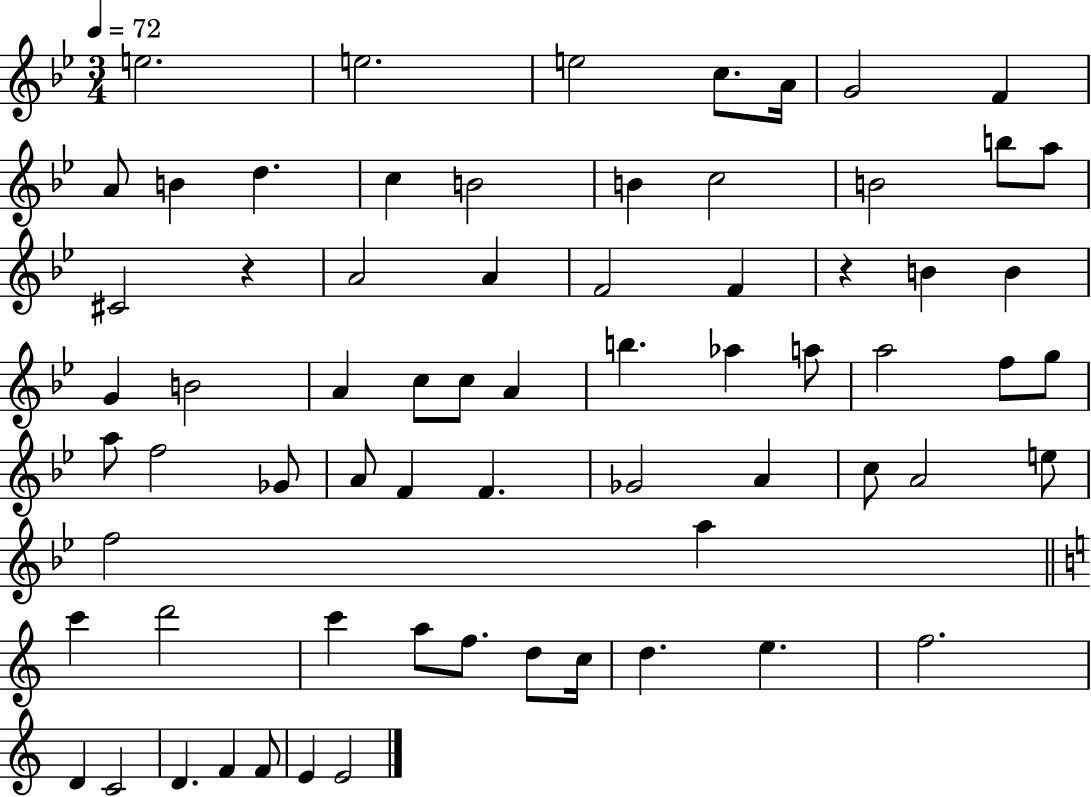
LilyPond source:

{
  \clef treble
  \numericTimeSignature
  \time 3/4
  \key bes \major
  \tempo 4 = 72
  e''2. | e''2. | e''2 c''8. a'16 | g'2 f'4 | \break a'8 b'4 d''4. | c''4 b'2 | b'4 c''2 | b'2 b''8 a''8 | \break cis'2 r4 | a'2 a'4 | f'2 f'4 | r4 b'4 b'4 | \break g'4 b'2 | a'4 c''8 c''8 a'4 | b''4. aes''4 a''8 | a''2 f''8 g''8 | \break a''8 f''2 ges'8 | a'8 f'4 f'4. | ges'2 a'4 | c''8 a'2 e''8 | \break f''2 a''4 | \bar "||" \break \key c \major c'''4 d'''2 | c'''4 a''8 f''8. d''8 c''16 | d''4. e''4. | f''2. | \break d'4 c'2 | d'4. f'4 f'8 | e'4 e'2 | \bar "|."
}